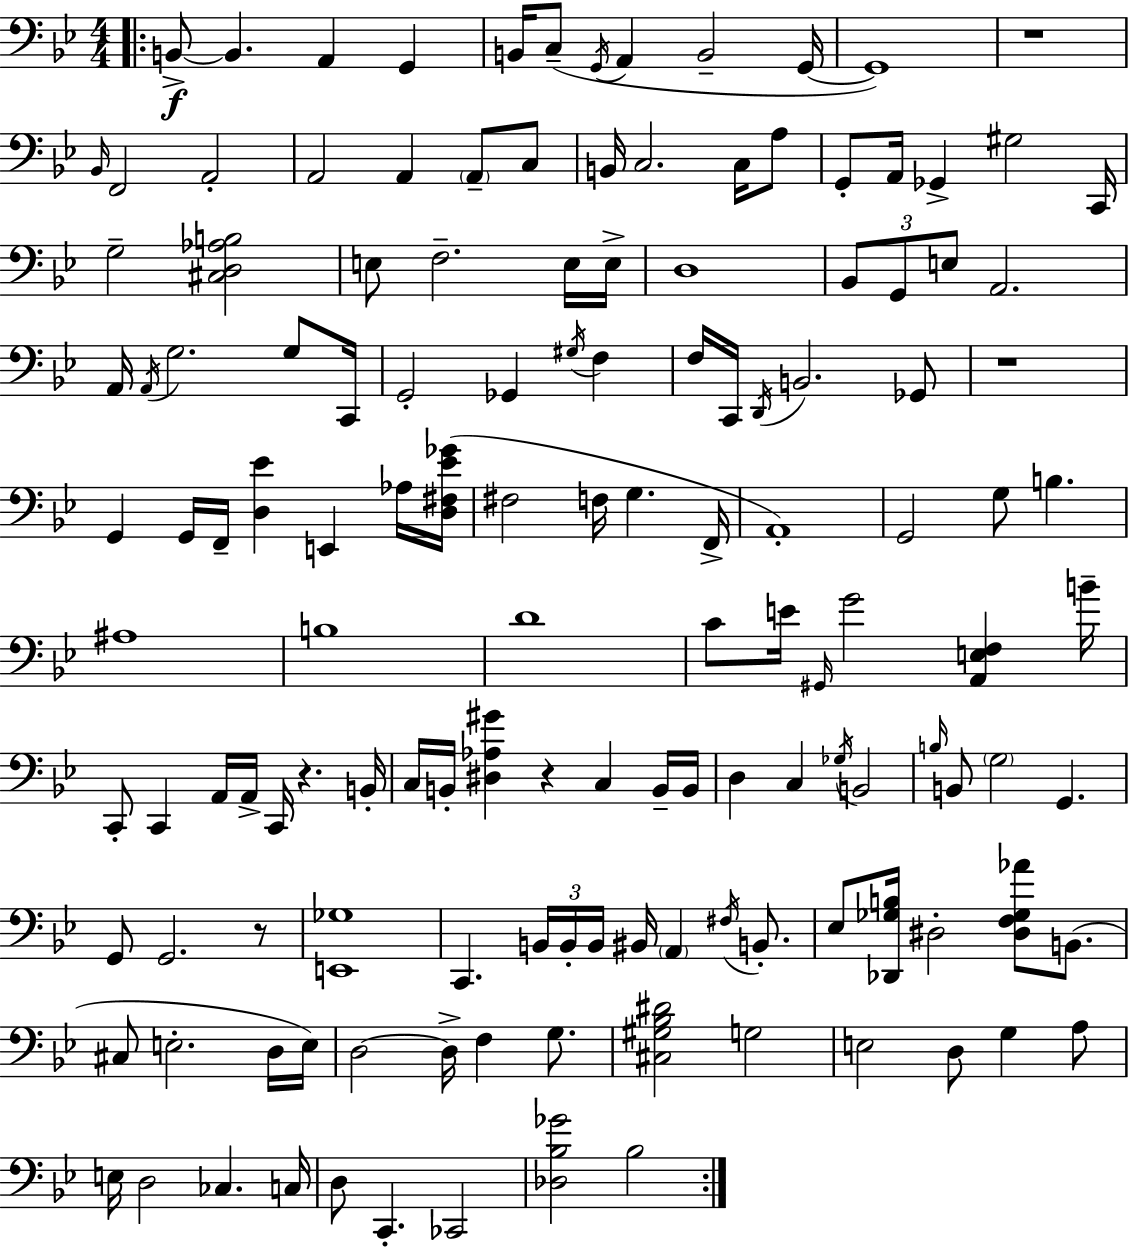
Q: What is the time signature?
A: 4/4